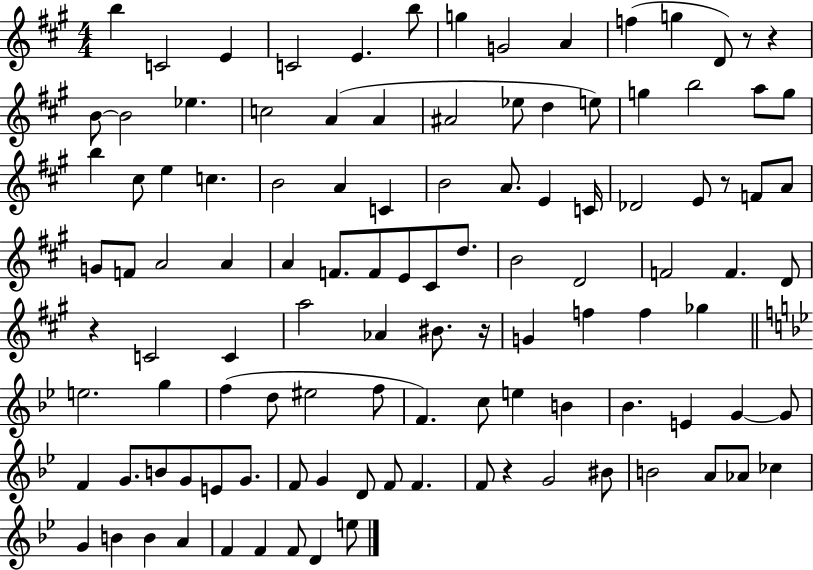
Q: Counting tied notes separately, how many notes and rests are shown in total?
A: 112